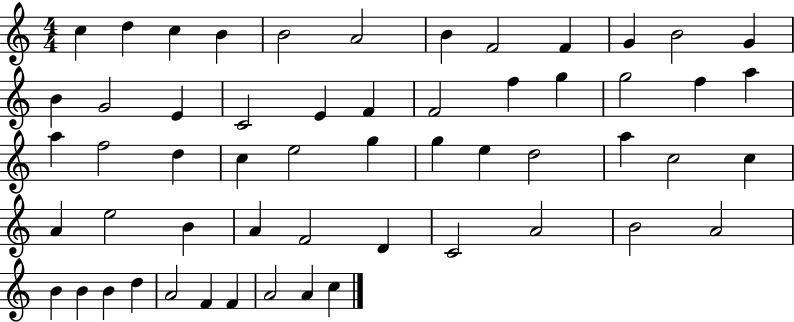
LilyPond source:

{
  \clef treble
  \numericTimeSignature
  \time 4/4
  \key c \major
  c''4 d''4 c''4 b'4 | b'2 a'2 | b'4 f'2 f'4 | g'4 b'2 g'4 | \break b'4 g'2 e'4 | c'2 e'4 f'4 | f'2 f''4 g''4 | g''2 f''4 a''4 | \break a''4 f''2 d''4 | c''4 e''2 g''4 | g''4 e''4 d''2 | a''4 c''2 c''4 | \break a'4 e''2 b'4 | a'4 f'2 d'4 | c'2 a'2 | b'2 a'2 | \break b'4 b'4 b'4 d''4 | a'2 f'4 f'4 | a'2 a'4 c''4 | \bar "|."
}